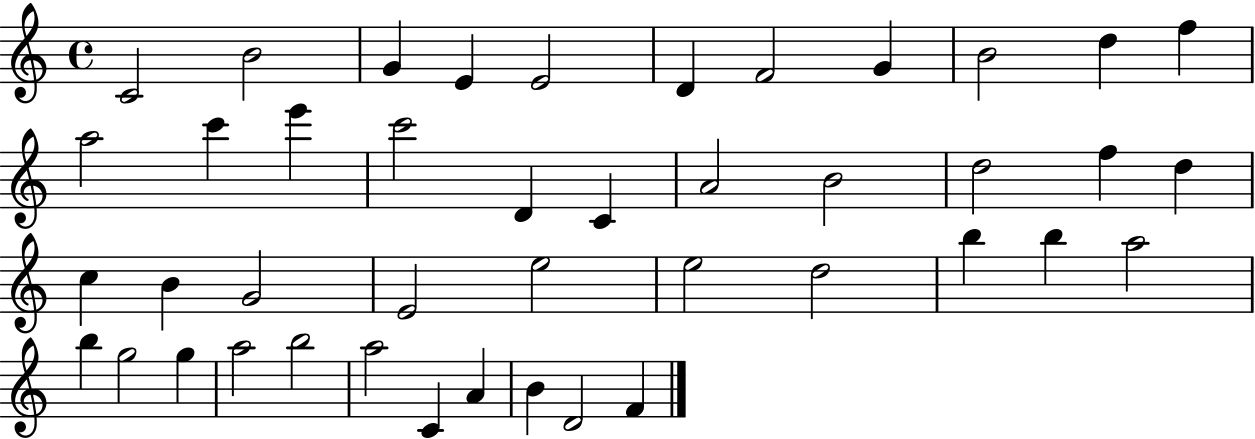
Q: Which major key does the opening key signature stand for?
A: C major